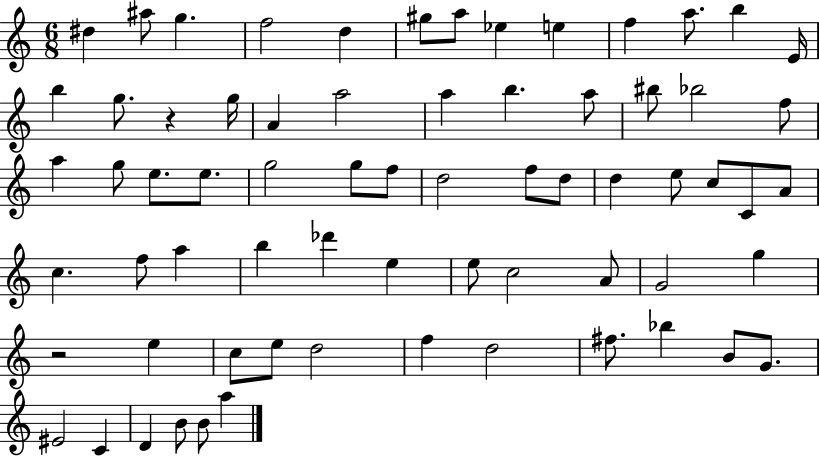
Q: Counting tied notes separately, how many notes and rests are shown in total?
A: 68